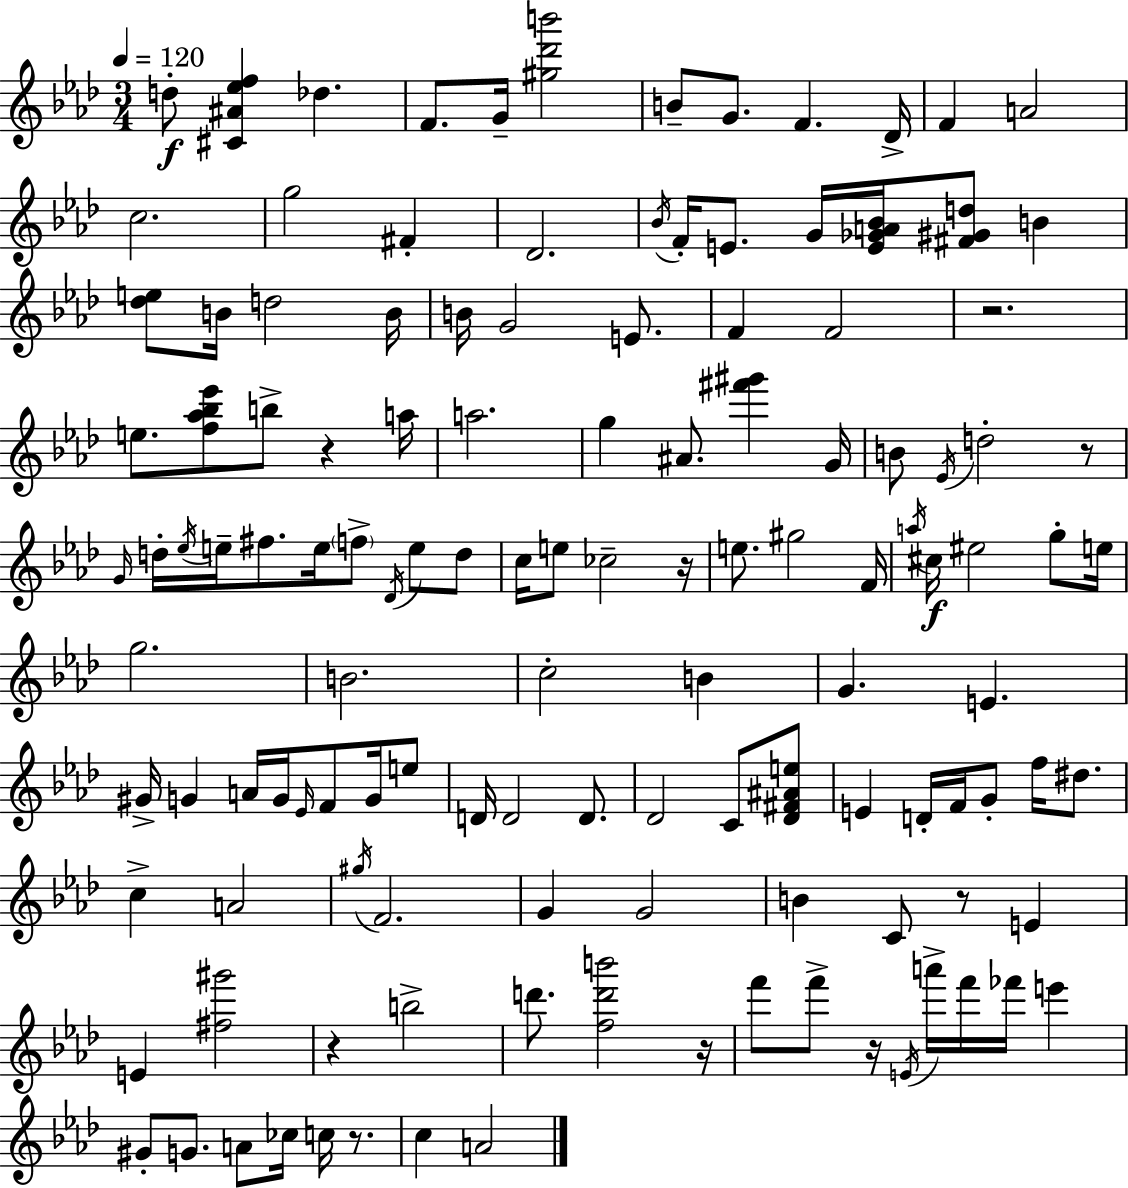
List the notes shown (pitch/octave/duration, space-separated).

D5/e [C#4,A#4,Eb5,F5]/q Db5/q. F4/e. G4/s [G#5,Db6,B6]/h B4/e G4/e. F4/q. Db4/s F4/q A4/h C5/h. G5/h F#4/q Db4/h. {Bb4/s} F4/s E4/e. G4/s [E4,Gb4,A4,Bb4]/s [F#4,G#4,D5]/e B4/q [Db5,E5]/e B4/s D5/h B4/s B4/s G4/h E4/e. F4/q F4/h R/h. E5/e. [F5,Ab5,Bb5,Eb6]/e B5/e R/q A5/s A5/h. G5/q A#4/e. [F#6,G#6]/q G4/s B4/e {Eb4/s} D5/h R/e {G4/s} D5/s {Eb5/s} E5/s F#5/e. E5/s F5/e {Db4/s} E5/e D5/e C5/s E5/e Cb5/h R/s E5/e. G#5/h F4/s {A5/s} C#5/s E#5/h G5/e E5/s G5/h. B4/h. C5/h B4/q G4/q. E4/q. G#4/s G4/q A4/s G4/s {Eb4/s} F4/e G4/s E5/e D4/s D4/h D4/e. Db4/h C4/e [Db4,F#4,A#4,E5]/e E4/q D4/s F4/s G4/e F5/s D#5/e. C5/q A4/h {G#5/s} F4/h. G4/q G4/h B4/q C4/e R/e E4/q E4/q [F#5,G#6]/h R/q B5/h D6/e. [F5,D6,B6]/h R/s F6/e F6/e R/s {E4/s} A6/s F6/s Fb6/s E6/q G#4/e G4/e. A4/e Cb5/s C5/s R/e. C5/q A4/h